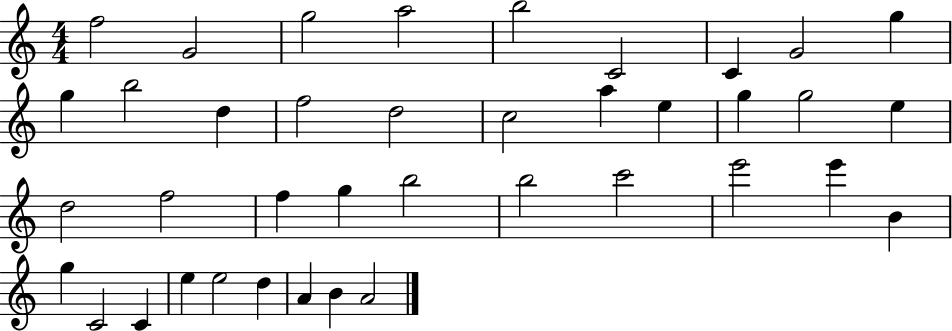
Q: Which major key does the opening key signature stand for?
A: C major